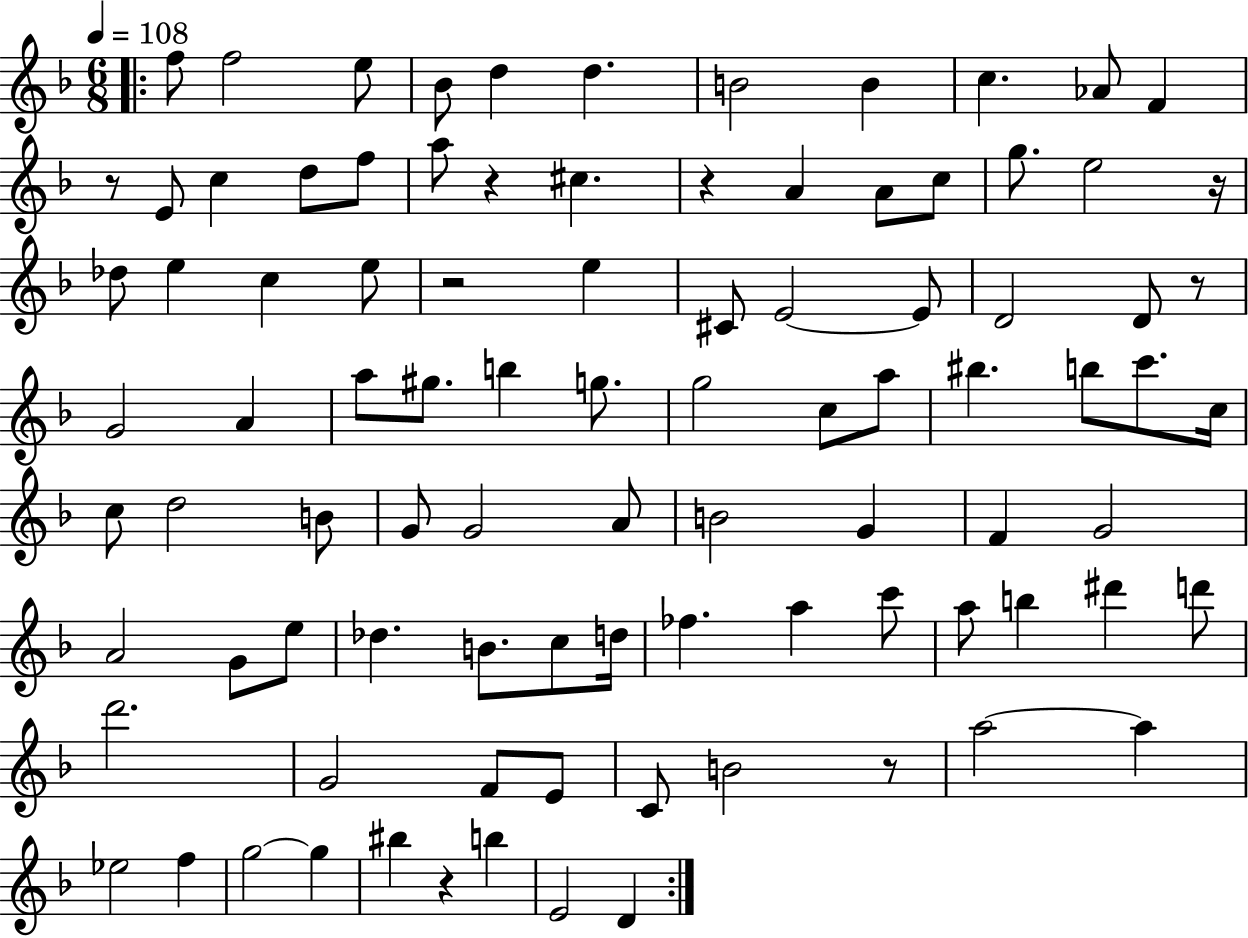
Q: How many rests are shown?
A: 8